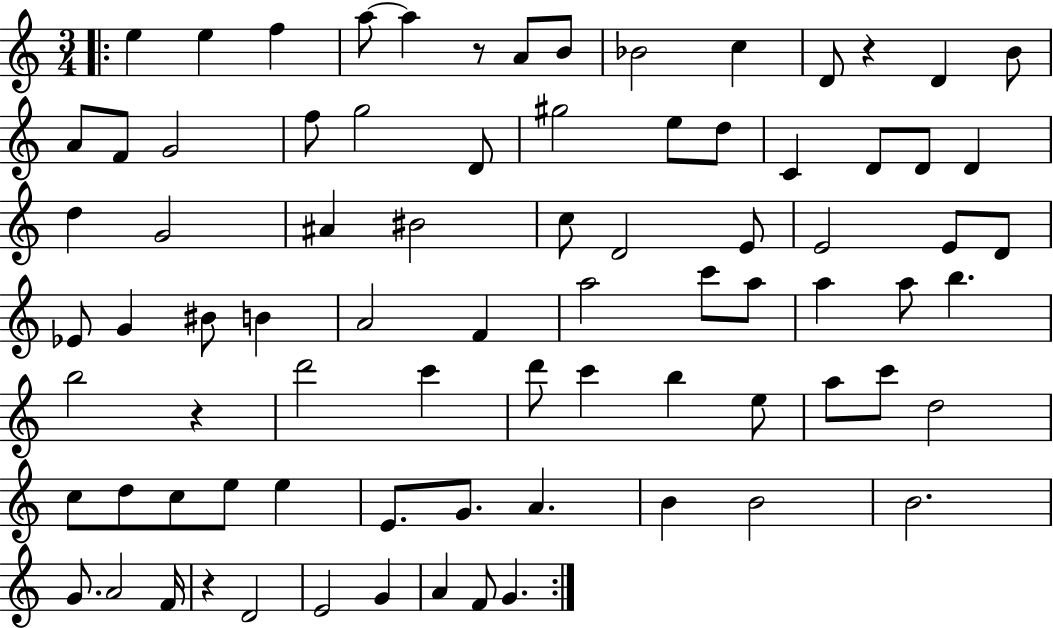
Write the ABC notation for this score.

X:1
T:
M:3/4
L:1/8
K:C
|: e2 e2 f2 | a- a2 z A B | _B4 c2 | D z2 D2 B |
A F G4 | f g4 D | ^g4 e d | C2 D D D2 |
d2 G4 | ^A2 ^B4 | c D4 E | E4 E D |
_E G2 ^B =B2 | A4 F2 | a4 c' a | a2 a b3 |
b4 z2 | d'4 c'2 | d' c'2 b2 e | a c' d4 |
c d c e e2 | E3/2 G3/2 A3 | B2 B4 | B6 |
G3/2 A4 F/2 | z2 D4 | E4 G2 | A2 F G3 :|